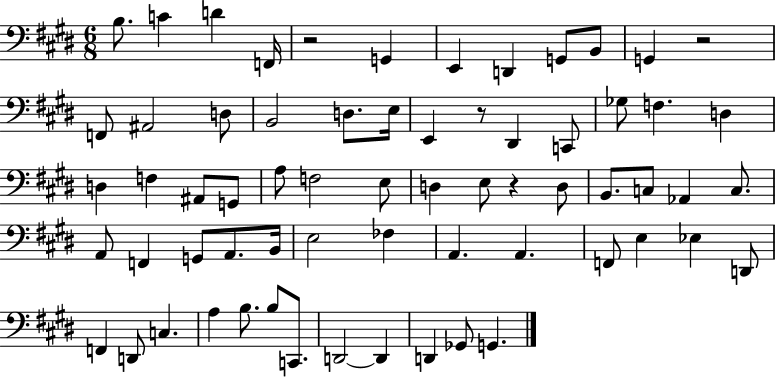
B3/e. C4/q D4/q F2/s R/h G2/q E2/q D2/q G2/e B2/e G2/q R/h F2/e A#2/h D3/e B2/h D3/e. E3/s E2/q R/e D#2/q C2/e Gb3/e F3/q. D3/q D3/q F3/q A#2/e G2/e A3/e F3/h E3/e D3/q E3/e R/q D3/e B2/e. C3/e Ab2/q C3/e. A2/e F2/q G2/e A2/e. B2/s E3/h Fb3/q A2/q. A2/q. F2/e E3/q Eb3/q D2/e F2/q D2/e C3/q. A3/q B3/e. B3/e C2/e. D2/h D2/q D2/q Gb2/e G2/q.